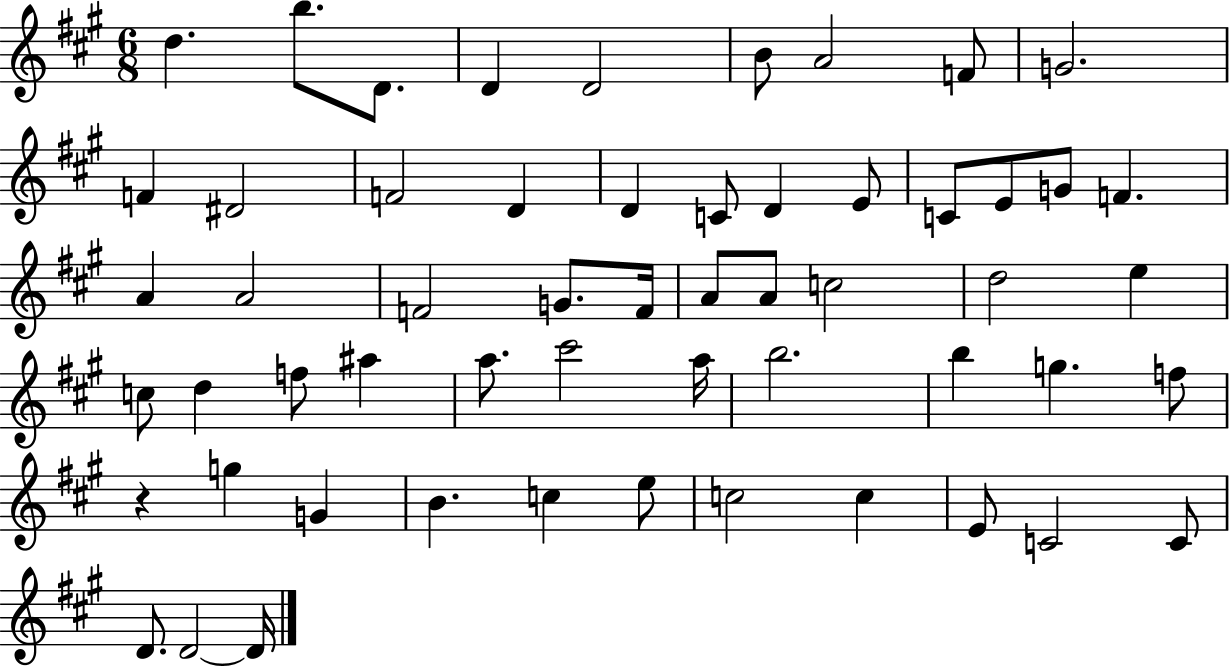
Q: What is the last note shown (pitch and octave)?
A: D4